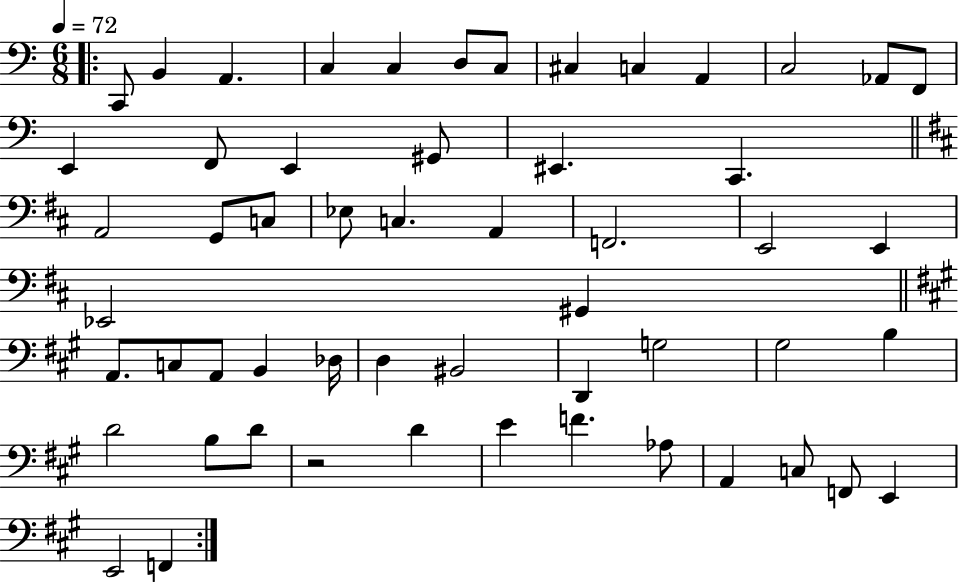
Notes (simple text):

C2/e B2/q A2/q. C3/q C3/q D3/e C3/e C#3/q C3/q A2/q C3/h Ab2/e F2/e E2/q F2/e E2/q G#2/e E#2/q. C2/q. A2/h G2/e C3/e Eb3/e C3/q. A2/q F2/h. E2/h E2/q Eb2/h G#2/q A2/e. C3/e A2/e B2/q Db3/s D3/q B#2/h D2/q G3/h G#3/h B3/q D4/h B3/e D4/e R/h D4/q E4/q F4/q. Ab3/e A2/q C3/e F2/e E2/q E2/h F2/q